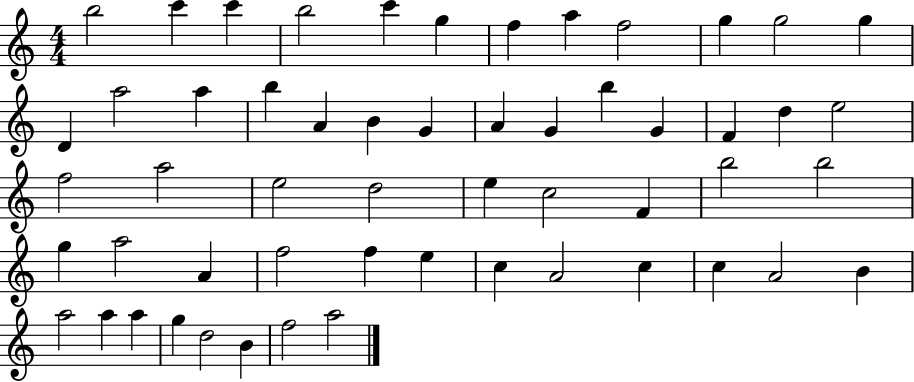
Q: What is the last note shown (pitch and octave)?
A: A5